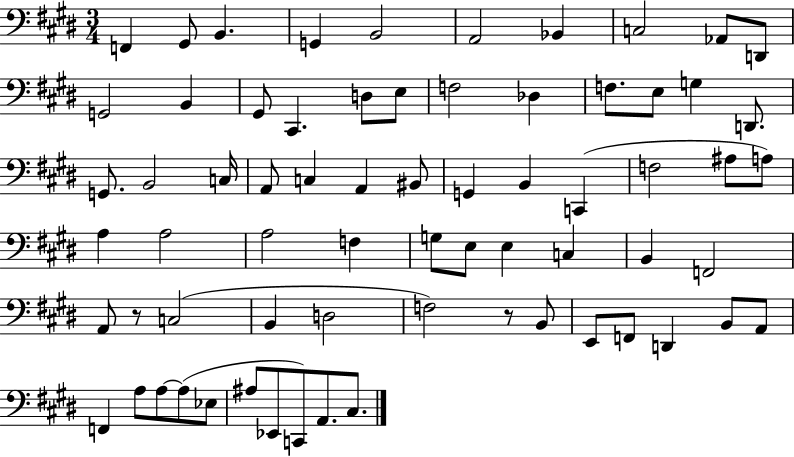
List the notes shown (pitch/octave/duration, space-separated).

F2/q G#2/e B2/q. G2/q B2/h A2/h Bb2/q C3/h Ab2/e D2/e G2/h B2/q G#2/e C#2/q. D3/e E3/e F3/h Db3/q F3/e. E3/e G3/q D2/e. G2/e. B2/h C3/s A2/e C3/q A2/q B#2/e G2/q B2/q C2/q F3/h A#3/e A3/e A3/q A3/h A3/h F3/q G3/e E3/e E3/q C3/q B2/q F2/h A2/e R/e C3/h B2/q D3/h F3/h R/e B2/e E2/e F2/e D2/q B2/e A2/e F2/q A3/e A3/e A3/e Eb3/e A#3/e Eb2/e C2/e A2/e. C#3/e.